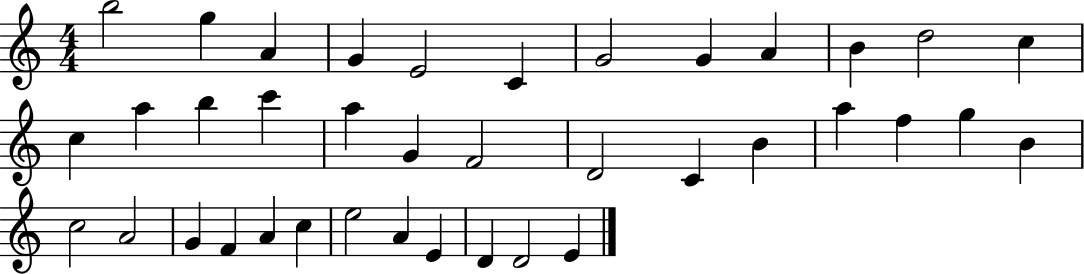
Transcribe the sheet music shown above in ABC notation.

X:1
T:
M:4/4
L:1/8
K:C
b4 g2 A2 | G2 E4 C2 | G4 G2 A2 | B2 d4 c2 |
c2 a2 b2 c'2 | a2 G2 F4 | D4 C2 B2 | a2 f2 g2 B2 |
c4 A4 | G2 F2 A2 c2 | e4 A2 E2 | D2 D4 E2 |]